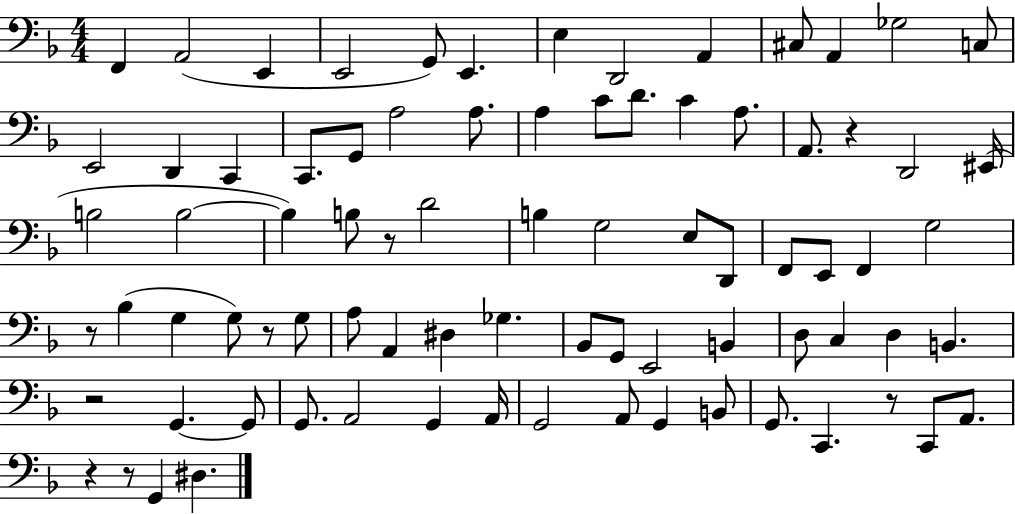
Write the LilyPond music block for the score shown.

{
  \clef bass
  \numericTimeSignature
  \time 4/4
  \key f \major
  f,4 a,2( e,4 | e,2 g,8) e,4. | e4 d,2 a,4 | cis8 a,4 ges2 c8 | \break e,2 d,4 c,4 | c,8. g,8 a2 a8. | a4 c'8 d'8. c'4 a8. | a,8. r4 d,2 eis,16( | \break b2 b2~ | b4) b8 r8 d'2 | b4 g2 e8 d,8 | f,8 e,8 f,4 g2 | \break r8 bes4( g4 g8) r8 g8 | a8 a,4 dis4 ges4. | bes,8 g,8 e,2 b,4 | d8 c4 d4 b,4. | \break r2 g,4.~ g,8 | g,8. a,2 g,4 a,16 | g,2 a,8 g,4 b,8 | g,8. c,4. r8 c,8 a,8. | \break r4 r8 g,4 dis4. | \bar "|."
}